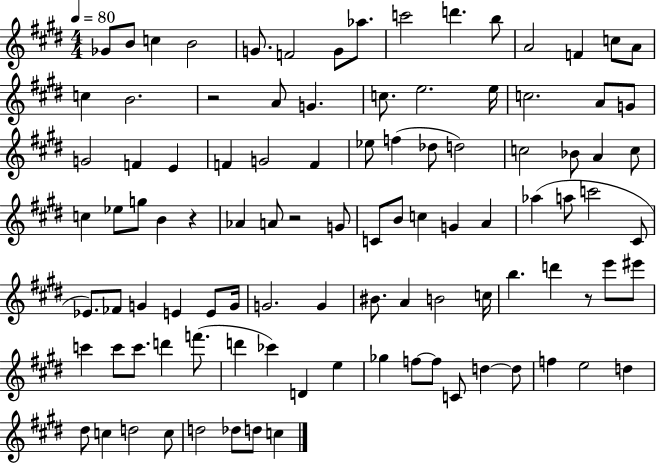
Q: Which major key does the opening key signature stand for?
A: E major